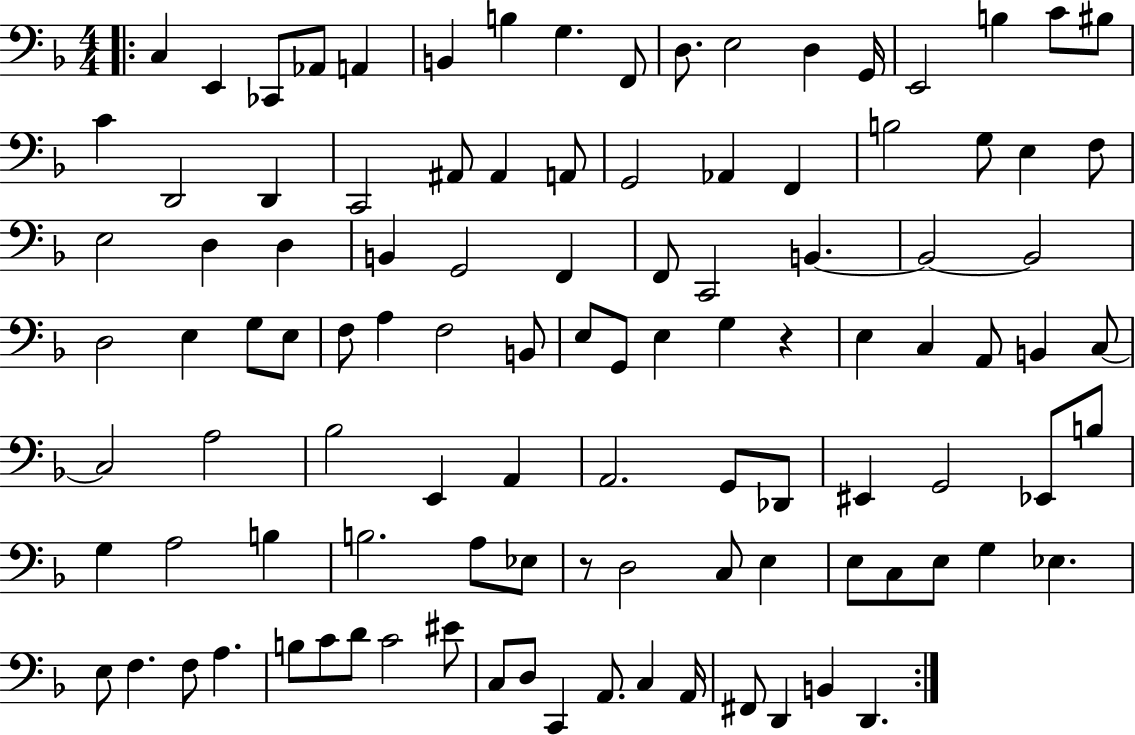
C3/q E2/q Cb2/e Ab2/e A2/q B2/q B3/q G3/q. F2/e D3/e. E3/h D3/q G2/s E2/h B3/q C4/e B#3/e C4/q D2/h D2/q C2/h A#2/e A#2/q A2/e G2/h Ab2/q F2/q B3/h G3/e E3/q F3/e E3/h D3/q D3/q B2/q G2/h F2/q F2/e C2/h B2/q. B2/h B2/h D3/h E3/q G3/e E3/e F3/e A3/q F3/h B2/e E3/e G2/e E3/q G3/q R/q E3/q C3/q A2/e B2/q C3/e C3/h A3/h Bb3/h E2/q A2/q A2/h. G2/e Db2/e E#2/q G2/h Eb2/e B3/e G3/q A3/h B3/q B3/h. A3/e Eb3/e R/e D3/h C3/e E3/q E3/e C3/e E3/e G3/q Eb3/q. E3/e F3/q. F3/e A3/q. B3/e C4/e D4/e C4/h E#4/e C3/e D3/e C2/q A2/e. C3/q A2/s F#2/e D2/q B2/q D2/q.